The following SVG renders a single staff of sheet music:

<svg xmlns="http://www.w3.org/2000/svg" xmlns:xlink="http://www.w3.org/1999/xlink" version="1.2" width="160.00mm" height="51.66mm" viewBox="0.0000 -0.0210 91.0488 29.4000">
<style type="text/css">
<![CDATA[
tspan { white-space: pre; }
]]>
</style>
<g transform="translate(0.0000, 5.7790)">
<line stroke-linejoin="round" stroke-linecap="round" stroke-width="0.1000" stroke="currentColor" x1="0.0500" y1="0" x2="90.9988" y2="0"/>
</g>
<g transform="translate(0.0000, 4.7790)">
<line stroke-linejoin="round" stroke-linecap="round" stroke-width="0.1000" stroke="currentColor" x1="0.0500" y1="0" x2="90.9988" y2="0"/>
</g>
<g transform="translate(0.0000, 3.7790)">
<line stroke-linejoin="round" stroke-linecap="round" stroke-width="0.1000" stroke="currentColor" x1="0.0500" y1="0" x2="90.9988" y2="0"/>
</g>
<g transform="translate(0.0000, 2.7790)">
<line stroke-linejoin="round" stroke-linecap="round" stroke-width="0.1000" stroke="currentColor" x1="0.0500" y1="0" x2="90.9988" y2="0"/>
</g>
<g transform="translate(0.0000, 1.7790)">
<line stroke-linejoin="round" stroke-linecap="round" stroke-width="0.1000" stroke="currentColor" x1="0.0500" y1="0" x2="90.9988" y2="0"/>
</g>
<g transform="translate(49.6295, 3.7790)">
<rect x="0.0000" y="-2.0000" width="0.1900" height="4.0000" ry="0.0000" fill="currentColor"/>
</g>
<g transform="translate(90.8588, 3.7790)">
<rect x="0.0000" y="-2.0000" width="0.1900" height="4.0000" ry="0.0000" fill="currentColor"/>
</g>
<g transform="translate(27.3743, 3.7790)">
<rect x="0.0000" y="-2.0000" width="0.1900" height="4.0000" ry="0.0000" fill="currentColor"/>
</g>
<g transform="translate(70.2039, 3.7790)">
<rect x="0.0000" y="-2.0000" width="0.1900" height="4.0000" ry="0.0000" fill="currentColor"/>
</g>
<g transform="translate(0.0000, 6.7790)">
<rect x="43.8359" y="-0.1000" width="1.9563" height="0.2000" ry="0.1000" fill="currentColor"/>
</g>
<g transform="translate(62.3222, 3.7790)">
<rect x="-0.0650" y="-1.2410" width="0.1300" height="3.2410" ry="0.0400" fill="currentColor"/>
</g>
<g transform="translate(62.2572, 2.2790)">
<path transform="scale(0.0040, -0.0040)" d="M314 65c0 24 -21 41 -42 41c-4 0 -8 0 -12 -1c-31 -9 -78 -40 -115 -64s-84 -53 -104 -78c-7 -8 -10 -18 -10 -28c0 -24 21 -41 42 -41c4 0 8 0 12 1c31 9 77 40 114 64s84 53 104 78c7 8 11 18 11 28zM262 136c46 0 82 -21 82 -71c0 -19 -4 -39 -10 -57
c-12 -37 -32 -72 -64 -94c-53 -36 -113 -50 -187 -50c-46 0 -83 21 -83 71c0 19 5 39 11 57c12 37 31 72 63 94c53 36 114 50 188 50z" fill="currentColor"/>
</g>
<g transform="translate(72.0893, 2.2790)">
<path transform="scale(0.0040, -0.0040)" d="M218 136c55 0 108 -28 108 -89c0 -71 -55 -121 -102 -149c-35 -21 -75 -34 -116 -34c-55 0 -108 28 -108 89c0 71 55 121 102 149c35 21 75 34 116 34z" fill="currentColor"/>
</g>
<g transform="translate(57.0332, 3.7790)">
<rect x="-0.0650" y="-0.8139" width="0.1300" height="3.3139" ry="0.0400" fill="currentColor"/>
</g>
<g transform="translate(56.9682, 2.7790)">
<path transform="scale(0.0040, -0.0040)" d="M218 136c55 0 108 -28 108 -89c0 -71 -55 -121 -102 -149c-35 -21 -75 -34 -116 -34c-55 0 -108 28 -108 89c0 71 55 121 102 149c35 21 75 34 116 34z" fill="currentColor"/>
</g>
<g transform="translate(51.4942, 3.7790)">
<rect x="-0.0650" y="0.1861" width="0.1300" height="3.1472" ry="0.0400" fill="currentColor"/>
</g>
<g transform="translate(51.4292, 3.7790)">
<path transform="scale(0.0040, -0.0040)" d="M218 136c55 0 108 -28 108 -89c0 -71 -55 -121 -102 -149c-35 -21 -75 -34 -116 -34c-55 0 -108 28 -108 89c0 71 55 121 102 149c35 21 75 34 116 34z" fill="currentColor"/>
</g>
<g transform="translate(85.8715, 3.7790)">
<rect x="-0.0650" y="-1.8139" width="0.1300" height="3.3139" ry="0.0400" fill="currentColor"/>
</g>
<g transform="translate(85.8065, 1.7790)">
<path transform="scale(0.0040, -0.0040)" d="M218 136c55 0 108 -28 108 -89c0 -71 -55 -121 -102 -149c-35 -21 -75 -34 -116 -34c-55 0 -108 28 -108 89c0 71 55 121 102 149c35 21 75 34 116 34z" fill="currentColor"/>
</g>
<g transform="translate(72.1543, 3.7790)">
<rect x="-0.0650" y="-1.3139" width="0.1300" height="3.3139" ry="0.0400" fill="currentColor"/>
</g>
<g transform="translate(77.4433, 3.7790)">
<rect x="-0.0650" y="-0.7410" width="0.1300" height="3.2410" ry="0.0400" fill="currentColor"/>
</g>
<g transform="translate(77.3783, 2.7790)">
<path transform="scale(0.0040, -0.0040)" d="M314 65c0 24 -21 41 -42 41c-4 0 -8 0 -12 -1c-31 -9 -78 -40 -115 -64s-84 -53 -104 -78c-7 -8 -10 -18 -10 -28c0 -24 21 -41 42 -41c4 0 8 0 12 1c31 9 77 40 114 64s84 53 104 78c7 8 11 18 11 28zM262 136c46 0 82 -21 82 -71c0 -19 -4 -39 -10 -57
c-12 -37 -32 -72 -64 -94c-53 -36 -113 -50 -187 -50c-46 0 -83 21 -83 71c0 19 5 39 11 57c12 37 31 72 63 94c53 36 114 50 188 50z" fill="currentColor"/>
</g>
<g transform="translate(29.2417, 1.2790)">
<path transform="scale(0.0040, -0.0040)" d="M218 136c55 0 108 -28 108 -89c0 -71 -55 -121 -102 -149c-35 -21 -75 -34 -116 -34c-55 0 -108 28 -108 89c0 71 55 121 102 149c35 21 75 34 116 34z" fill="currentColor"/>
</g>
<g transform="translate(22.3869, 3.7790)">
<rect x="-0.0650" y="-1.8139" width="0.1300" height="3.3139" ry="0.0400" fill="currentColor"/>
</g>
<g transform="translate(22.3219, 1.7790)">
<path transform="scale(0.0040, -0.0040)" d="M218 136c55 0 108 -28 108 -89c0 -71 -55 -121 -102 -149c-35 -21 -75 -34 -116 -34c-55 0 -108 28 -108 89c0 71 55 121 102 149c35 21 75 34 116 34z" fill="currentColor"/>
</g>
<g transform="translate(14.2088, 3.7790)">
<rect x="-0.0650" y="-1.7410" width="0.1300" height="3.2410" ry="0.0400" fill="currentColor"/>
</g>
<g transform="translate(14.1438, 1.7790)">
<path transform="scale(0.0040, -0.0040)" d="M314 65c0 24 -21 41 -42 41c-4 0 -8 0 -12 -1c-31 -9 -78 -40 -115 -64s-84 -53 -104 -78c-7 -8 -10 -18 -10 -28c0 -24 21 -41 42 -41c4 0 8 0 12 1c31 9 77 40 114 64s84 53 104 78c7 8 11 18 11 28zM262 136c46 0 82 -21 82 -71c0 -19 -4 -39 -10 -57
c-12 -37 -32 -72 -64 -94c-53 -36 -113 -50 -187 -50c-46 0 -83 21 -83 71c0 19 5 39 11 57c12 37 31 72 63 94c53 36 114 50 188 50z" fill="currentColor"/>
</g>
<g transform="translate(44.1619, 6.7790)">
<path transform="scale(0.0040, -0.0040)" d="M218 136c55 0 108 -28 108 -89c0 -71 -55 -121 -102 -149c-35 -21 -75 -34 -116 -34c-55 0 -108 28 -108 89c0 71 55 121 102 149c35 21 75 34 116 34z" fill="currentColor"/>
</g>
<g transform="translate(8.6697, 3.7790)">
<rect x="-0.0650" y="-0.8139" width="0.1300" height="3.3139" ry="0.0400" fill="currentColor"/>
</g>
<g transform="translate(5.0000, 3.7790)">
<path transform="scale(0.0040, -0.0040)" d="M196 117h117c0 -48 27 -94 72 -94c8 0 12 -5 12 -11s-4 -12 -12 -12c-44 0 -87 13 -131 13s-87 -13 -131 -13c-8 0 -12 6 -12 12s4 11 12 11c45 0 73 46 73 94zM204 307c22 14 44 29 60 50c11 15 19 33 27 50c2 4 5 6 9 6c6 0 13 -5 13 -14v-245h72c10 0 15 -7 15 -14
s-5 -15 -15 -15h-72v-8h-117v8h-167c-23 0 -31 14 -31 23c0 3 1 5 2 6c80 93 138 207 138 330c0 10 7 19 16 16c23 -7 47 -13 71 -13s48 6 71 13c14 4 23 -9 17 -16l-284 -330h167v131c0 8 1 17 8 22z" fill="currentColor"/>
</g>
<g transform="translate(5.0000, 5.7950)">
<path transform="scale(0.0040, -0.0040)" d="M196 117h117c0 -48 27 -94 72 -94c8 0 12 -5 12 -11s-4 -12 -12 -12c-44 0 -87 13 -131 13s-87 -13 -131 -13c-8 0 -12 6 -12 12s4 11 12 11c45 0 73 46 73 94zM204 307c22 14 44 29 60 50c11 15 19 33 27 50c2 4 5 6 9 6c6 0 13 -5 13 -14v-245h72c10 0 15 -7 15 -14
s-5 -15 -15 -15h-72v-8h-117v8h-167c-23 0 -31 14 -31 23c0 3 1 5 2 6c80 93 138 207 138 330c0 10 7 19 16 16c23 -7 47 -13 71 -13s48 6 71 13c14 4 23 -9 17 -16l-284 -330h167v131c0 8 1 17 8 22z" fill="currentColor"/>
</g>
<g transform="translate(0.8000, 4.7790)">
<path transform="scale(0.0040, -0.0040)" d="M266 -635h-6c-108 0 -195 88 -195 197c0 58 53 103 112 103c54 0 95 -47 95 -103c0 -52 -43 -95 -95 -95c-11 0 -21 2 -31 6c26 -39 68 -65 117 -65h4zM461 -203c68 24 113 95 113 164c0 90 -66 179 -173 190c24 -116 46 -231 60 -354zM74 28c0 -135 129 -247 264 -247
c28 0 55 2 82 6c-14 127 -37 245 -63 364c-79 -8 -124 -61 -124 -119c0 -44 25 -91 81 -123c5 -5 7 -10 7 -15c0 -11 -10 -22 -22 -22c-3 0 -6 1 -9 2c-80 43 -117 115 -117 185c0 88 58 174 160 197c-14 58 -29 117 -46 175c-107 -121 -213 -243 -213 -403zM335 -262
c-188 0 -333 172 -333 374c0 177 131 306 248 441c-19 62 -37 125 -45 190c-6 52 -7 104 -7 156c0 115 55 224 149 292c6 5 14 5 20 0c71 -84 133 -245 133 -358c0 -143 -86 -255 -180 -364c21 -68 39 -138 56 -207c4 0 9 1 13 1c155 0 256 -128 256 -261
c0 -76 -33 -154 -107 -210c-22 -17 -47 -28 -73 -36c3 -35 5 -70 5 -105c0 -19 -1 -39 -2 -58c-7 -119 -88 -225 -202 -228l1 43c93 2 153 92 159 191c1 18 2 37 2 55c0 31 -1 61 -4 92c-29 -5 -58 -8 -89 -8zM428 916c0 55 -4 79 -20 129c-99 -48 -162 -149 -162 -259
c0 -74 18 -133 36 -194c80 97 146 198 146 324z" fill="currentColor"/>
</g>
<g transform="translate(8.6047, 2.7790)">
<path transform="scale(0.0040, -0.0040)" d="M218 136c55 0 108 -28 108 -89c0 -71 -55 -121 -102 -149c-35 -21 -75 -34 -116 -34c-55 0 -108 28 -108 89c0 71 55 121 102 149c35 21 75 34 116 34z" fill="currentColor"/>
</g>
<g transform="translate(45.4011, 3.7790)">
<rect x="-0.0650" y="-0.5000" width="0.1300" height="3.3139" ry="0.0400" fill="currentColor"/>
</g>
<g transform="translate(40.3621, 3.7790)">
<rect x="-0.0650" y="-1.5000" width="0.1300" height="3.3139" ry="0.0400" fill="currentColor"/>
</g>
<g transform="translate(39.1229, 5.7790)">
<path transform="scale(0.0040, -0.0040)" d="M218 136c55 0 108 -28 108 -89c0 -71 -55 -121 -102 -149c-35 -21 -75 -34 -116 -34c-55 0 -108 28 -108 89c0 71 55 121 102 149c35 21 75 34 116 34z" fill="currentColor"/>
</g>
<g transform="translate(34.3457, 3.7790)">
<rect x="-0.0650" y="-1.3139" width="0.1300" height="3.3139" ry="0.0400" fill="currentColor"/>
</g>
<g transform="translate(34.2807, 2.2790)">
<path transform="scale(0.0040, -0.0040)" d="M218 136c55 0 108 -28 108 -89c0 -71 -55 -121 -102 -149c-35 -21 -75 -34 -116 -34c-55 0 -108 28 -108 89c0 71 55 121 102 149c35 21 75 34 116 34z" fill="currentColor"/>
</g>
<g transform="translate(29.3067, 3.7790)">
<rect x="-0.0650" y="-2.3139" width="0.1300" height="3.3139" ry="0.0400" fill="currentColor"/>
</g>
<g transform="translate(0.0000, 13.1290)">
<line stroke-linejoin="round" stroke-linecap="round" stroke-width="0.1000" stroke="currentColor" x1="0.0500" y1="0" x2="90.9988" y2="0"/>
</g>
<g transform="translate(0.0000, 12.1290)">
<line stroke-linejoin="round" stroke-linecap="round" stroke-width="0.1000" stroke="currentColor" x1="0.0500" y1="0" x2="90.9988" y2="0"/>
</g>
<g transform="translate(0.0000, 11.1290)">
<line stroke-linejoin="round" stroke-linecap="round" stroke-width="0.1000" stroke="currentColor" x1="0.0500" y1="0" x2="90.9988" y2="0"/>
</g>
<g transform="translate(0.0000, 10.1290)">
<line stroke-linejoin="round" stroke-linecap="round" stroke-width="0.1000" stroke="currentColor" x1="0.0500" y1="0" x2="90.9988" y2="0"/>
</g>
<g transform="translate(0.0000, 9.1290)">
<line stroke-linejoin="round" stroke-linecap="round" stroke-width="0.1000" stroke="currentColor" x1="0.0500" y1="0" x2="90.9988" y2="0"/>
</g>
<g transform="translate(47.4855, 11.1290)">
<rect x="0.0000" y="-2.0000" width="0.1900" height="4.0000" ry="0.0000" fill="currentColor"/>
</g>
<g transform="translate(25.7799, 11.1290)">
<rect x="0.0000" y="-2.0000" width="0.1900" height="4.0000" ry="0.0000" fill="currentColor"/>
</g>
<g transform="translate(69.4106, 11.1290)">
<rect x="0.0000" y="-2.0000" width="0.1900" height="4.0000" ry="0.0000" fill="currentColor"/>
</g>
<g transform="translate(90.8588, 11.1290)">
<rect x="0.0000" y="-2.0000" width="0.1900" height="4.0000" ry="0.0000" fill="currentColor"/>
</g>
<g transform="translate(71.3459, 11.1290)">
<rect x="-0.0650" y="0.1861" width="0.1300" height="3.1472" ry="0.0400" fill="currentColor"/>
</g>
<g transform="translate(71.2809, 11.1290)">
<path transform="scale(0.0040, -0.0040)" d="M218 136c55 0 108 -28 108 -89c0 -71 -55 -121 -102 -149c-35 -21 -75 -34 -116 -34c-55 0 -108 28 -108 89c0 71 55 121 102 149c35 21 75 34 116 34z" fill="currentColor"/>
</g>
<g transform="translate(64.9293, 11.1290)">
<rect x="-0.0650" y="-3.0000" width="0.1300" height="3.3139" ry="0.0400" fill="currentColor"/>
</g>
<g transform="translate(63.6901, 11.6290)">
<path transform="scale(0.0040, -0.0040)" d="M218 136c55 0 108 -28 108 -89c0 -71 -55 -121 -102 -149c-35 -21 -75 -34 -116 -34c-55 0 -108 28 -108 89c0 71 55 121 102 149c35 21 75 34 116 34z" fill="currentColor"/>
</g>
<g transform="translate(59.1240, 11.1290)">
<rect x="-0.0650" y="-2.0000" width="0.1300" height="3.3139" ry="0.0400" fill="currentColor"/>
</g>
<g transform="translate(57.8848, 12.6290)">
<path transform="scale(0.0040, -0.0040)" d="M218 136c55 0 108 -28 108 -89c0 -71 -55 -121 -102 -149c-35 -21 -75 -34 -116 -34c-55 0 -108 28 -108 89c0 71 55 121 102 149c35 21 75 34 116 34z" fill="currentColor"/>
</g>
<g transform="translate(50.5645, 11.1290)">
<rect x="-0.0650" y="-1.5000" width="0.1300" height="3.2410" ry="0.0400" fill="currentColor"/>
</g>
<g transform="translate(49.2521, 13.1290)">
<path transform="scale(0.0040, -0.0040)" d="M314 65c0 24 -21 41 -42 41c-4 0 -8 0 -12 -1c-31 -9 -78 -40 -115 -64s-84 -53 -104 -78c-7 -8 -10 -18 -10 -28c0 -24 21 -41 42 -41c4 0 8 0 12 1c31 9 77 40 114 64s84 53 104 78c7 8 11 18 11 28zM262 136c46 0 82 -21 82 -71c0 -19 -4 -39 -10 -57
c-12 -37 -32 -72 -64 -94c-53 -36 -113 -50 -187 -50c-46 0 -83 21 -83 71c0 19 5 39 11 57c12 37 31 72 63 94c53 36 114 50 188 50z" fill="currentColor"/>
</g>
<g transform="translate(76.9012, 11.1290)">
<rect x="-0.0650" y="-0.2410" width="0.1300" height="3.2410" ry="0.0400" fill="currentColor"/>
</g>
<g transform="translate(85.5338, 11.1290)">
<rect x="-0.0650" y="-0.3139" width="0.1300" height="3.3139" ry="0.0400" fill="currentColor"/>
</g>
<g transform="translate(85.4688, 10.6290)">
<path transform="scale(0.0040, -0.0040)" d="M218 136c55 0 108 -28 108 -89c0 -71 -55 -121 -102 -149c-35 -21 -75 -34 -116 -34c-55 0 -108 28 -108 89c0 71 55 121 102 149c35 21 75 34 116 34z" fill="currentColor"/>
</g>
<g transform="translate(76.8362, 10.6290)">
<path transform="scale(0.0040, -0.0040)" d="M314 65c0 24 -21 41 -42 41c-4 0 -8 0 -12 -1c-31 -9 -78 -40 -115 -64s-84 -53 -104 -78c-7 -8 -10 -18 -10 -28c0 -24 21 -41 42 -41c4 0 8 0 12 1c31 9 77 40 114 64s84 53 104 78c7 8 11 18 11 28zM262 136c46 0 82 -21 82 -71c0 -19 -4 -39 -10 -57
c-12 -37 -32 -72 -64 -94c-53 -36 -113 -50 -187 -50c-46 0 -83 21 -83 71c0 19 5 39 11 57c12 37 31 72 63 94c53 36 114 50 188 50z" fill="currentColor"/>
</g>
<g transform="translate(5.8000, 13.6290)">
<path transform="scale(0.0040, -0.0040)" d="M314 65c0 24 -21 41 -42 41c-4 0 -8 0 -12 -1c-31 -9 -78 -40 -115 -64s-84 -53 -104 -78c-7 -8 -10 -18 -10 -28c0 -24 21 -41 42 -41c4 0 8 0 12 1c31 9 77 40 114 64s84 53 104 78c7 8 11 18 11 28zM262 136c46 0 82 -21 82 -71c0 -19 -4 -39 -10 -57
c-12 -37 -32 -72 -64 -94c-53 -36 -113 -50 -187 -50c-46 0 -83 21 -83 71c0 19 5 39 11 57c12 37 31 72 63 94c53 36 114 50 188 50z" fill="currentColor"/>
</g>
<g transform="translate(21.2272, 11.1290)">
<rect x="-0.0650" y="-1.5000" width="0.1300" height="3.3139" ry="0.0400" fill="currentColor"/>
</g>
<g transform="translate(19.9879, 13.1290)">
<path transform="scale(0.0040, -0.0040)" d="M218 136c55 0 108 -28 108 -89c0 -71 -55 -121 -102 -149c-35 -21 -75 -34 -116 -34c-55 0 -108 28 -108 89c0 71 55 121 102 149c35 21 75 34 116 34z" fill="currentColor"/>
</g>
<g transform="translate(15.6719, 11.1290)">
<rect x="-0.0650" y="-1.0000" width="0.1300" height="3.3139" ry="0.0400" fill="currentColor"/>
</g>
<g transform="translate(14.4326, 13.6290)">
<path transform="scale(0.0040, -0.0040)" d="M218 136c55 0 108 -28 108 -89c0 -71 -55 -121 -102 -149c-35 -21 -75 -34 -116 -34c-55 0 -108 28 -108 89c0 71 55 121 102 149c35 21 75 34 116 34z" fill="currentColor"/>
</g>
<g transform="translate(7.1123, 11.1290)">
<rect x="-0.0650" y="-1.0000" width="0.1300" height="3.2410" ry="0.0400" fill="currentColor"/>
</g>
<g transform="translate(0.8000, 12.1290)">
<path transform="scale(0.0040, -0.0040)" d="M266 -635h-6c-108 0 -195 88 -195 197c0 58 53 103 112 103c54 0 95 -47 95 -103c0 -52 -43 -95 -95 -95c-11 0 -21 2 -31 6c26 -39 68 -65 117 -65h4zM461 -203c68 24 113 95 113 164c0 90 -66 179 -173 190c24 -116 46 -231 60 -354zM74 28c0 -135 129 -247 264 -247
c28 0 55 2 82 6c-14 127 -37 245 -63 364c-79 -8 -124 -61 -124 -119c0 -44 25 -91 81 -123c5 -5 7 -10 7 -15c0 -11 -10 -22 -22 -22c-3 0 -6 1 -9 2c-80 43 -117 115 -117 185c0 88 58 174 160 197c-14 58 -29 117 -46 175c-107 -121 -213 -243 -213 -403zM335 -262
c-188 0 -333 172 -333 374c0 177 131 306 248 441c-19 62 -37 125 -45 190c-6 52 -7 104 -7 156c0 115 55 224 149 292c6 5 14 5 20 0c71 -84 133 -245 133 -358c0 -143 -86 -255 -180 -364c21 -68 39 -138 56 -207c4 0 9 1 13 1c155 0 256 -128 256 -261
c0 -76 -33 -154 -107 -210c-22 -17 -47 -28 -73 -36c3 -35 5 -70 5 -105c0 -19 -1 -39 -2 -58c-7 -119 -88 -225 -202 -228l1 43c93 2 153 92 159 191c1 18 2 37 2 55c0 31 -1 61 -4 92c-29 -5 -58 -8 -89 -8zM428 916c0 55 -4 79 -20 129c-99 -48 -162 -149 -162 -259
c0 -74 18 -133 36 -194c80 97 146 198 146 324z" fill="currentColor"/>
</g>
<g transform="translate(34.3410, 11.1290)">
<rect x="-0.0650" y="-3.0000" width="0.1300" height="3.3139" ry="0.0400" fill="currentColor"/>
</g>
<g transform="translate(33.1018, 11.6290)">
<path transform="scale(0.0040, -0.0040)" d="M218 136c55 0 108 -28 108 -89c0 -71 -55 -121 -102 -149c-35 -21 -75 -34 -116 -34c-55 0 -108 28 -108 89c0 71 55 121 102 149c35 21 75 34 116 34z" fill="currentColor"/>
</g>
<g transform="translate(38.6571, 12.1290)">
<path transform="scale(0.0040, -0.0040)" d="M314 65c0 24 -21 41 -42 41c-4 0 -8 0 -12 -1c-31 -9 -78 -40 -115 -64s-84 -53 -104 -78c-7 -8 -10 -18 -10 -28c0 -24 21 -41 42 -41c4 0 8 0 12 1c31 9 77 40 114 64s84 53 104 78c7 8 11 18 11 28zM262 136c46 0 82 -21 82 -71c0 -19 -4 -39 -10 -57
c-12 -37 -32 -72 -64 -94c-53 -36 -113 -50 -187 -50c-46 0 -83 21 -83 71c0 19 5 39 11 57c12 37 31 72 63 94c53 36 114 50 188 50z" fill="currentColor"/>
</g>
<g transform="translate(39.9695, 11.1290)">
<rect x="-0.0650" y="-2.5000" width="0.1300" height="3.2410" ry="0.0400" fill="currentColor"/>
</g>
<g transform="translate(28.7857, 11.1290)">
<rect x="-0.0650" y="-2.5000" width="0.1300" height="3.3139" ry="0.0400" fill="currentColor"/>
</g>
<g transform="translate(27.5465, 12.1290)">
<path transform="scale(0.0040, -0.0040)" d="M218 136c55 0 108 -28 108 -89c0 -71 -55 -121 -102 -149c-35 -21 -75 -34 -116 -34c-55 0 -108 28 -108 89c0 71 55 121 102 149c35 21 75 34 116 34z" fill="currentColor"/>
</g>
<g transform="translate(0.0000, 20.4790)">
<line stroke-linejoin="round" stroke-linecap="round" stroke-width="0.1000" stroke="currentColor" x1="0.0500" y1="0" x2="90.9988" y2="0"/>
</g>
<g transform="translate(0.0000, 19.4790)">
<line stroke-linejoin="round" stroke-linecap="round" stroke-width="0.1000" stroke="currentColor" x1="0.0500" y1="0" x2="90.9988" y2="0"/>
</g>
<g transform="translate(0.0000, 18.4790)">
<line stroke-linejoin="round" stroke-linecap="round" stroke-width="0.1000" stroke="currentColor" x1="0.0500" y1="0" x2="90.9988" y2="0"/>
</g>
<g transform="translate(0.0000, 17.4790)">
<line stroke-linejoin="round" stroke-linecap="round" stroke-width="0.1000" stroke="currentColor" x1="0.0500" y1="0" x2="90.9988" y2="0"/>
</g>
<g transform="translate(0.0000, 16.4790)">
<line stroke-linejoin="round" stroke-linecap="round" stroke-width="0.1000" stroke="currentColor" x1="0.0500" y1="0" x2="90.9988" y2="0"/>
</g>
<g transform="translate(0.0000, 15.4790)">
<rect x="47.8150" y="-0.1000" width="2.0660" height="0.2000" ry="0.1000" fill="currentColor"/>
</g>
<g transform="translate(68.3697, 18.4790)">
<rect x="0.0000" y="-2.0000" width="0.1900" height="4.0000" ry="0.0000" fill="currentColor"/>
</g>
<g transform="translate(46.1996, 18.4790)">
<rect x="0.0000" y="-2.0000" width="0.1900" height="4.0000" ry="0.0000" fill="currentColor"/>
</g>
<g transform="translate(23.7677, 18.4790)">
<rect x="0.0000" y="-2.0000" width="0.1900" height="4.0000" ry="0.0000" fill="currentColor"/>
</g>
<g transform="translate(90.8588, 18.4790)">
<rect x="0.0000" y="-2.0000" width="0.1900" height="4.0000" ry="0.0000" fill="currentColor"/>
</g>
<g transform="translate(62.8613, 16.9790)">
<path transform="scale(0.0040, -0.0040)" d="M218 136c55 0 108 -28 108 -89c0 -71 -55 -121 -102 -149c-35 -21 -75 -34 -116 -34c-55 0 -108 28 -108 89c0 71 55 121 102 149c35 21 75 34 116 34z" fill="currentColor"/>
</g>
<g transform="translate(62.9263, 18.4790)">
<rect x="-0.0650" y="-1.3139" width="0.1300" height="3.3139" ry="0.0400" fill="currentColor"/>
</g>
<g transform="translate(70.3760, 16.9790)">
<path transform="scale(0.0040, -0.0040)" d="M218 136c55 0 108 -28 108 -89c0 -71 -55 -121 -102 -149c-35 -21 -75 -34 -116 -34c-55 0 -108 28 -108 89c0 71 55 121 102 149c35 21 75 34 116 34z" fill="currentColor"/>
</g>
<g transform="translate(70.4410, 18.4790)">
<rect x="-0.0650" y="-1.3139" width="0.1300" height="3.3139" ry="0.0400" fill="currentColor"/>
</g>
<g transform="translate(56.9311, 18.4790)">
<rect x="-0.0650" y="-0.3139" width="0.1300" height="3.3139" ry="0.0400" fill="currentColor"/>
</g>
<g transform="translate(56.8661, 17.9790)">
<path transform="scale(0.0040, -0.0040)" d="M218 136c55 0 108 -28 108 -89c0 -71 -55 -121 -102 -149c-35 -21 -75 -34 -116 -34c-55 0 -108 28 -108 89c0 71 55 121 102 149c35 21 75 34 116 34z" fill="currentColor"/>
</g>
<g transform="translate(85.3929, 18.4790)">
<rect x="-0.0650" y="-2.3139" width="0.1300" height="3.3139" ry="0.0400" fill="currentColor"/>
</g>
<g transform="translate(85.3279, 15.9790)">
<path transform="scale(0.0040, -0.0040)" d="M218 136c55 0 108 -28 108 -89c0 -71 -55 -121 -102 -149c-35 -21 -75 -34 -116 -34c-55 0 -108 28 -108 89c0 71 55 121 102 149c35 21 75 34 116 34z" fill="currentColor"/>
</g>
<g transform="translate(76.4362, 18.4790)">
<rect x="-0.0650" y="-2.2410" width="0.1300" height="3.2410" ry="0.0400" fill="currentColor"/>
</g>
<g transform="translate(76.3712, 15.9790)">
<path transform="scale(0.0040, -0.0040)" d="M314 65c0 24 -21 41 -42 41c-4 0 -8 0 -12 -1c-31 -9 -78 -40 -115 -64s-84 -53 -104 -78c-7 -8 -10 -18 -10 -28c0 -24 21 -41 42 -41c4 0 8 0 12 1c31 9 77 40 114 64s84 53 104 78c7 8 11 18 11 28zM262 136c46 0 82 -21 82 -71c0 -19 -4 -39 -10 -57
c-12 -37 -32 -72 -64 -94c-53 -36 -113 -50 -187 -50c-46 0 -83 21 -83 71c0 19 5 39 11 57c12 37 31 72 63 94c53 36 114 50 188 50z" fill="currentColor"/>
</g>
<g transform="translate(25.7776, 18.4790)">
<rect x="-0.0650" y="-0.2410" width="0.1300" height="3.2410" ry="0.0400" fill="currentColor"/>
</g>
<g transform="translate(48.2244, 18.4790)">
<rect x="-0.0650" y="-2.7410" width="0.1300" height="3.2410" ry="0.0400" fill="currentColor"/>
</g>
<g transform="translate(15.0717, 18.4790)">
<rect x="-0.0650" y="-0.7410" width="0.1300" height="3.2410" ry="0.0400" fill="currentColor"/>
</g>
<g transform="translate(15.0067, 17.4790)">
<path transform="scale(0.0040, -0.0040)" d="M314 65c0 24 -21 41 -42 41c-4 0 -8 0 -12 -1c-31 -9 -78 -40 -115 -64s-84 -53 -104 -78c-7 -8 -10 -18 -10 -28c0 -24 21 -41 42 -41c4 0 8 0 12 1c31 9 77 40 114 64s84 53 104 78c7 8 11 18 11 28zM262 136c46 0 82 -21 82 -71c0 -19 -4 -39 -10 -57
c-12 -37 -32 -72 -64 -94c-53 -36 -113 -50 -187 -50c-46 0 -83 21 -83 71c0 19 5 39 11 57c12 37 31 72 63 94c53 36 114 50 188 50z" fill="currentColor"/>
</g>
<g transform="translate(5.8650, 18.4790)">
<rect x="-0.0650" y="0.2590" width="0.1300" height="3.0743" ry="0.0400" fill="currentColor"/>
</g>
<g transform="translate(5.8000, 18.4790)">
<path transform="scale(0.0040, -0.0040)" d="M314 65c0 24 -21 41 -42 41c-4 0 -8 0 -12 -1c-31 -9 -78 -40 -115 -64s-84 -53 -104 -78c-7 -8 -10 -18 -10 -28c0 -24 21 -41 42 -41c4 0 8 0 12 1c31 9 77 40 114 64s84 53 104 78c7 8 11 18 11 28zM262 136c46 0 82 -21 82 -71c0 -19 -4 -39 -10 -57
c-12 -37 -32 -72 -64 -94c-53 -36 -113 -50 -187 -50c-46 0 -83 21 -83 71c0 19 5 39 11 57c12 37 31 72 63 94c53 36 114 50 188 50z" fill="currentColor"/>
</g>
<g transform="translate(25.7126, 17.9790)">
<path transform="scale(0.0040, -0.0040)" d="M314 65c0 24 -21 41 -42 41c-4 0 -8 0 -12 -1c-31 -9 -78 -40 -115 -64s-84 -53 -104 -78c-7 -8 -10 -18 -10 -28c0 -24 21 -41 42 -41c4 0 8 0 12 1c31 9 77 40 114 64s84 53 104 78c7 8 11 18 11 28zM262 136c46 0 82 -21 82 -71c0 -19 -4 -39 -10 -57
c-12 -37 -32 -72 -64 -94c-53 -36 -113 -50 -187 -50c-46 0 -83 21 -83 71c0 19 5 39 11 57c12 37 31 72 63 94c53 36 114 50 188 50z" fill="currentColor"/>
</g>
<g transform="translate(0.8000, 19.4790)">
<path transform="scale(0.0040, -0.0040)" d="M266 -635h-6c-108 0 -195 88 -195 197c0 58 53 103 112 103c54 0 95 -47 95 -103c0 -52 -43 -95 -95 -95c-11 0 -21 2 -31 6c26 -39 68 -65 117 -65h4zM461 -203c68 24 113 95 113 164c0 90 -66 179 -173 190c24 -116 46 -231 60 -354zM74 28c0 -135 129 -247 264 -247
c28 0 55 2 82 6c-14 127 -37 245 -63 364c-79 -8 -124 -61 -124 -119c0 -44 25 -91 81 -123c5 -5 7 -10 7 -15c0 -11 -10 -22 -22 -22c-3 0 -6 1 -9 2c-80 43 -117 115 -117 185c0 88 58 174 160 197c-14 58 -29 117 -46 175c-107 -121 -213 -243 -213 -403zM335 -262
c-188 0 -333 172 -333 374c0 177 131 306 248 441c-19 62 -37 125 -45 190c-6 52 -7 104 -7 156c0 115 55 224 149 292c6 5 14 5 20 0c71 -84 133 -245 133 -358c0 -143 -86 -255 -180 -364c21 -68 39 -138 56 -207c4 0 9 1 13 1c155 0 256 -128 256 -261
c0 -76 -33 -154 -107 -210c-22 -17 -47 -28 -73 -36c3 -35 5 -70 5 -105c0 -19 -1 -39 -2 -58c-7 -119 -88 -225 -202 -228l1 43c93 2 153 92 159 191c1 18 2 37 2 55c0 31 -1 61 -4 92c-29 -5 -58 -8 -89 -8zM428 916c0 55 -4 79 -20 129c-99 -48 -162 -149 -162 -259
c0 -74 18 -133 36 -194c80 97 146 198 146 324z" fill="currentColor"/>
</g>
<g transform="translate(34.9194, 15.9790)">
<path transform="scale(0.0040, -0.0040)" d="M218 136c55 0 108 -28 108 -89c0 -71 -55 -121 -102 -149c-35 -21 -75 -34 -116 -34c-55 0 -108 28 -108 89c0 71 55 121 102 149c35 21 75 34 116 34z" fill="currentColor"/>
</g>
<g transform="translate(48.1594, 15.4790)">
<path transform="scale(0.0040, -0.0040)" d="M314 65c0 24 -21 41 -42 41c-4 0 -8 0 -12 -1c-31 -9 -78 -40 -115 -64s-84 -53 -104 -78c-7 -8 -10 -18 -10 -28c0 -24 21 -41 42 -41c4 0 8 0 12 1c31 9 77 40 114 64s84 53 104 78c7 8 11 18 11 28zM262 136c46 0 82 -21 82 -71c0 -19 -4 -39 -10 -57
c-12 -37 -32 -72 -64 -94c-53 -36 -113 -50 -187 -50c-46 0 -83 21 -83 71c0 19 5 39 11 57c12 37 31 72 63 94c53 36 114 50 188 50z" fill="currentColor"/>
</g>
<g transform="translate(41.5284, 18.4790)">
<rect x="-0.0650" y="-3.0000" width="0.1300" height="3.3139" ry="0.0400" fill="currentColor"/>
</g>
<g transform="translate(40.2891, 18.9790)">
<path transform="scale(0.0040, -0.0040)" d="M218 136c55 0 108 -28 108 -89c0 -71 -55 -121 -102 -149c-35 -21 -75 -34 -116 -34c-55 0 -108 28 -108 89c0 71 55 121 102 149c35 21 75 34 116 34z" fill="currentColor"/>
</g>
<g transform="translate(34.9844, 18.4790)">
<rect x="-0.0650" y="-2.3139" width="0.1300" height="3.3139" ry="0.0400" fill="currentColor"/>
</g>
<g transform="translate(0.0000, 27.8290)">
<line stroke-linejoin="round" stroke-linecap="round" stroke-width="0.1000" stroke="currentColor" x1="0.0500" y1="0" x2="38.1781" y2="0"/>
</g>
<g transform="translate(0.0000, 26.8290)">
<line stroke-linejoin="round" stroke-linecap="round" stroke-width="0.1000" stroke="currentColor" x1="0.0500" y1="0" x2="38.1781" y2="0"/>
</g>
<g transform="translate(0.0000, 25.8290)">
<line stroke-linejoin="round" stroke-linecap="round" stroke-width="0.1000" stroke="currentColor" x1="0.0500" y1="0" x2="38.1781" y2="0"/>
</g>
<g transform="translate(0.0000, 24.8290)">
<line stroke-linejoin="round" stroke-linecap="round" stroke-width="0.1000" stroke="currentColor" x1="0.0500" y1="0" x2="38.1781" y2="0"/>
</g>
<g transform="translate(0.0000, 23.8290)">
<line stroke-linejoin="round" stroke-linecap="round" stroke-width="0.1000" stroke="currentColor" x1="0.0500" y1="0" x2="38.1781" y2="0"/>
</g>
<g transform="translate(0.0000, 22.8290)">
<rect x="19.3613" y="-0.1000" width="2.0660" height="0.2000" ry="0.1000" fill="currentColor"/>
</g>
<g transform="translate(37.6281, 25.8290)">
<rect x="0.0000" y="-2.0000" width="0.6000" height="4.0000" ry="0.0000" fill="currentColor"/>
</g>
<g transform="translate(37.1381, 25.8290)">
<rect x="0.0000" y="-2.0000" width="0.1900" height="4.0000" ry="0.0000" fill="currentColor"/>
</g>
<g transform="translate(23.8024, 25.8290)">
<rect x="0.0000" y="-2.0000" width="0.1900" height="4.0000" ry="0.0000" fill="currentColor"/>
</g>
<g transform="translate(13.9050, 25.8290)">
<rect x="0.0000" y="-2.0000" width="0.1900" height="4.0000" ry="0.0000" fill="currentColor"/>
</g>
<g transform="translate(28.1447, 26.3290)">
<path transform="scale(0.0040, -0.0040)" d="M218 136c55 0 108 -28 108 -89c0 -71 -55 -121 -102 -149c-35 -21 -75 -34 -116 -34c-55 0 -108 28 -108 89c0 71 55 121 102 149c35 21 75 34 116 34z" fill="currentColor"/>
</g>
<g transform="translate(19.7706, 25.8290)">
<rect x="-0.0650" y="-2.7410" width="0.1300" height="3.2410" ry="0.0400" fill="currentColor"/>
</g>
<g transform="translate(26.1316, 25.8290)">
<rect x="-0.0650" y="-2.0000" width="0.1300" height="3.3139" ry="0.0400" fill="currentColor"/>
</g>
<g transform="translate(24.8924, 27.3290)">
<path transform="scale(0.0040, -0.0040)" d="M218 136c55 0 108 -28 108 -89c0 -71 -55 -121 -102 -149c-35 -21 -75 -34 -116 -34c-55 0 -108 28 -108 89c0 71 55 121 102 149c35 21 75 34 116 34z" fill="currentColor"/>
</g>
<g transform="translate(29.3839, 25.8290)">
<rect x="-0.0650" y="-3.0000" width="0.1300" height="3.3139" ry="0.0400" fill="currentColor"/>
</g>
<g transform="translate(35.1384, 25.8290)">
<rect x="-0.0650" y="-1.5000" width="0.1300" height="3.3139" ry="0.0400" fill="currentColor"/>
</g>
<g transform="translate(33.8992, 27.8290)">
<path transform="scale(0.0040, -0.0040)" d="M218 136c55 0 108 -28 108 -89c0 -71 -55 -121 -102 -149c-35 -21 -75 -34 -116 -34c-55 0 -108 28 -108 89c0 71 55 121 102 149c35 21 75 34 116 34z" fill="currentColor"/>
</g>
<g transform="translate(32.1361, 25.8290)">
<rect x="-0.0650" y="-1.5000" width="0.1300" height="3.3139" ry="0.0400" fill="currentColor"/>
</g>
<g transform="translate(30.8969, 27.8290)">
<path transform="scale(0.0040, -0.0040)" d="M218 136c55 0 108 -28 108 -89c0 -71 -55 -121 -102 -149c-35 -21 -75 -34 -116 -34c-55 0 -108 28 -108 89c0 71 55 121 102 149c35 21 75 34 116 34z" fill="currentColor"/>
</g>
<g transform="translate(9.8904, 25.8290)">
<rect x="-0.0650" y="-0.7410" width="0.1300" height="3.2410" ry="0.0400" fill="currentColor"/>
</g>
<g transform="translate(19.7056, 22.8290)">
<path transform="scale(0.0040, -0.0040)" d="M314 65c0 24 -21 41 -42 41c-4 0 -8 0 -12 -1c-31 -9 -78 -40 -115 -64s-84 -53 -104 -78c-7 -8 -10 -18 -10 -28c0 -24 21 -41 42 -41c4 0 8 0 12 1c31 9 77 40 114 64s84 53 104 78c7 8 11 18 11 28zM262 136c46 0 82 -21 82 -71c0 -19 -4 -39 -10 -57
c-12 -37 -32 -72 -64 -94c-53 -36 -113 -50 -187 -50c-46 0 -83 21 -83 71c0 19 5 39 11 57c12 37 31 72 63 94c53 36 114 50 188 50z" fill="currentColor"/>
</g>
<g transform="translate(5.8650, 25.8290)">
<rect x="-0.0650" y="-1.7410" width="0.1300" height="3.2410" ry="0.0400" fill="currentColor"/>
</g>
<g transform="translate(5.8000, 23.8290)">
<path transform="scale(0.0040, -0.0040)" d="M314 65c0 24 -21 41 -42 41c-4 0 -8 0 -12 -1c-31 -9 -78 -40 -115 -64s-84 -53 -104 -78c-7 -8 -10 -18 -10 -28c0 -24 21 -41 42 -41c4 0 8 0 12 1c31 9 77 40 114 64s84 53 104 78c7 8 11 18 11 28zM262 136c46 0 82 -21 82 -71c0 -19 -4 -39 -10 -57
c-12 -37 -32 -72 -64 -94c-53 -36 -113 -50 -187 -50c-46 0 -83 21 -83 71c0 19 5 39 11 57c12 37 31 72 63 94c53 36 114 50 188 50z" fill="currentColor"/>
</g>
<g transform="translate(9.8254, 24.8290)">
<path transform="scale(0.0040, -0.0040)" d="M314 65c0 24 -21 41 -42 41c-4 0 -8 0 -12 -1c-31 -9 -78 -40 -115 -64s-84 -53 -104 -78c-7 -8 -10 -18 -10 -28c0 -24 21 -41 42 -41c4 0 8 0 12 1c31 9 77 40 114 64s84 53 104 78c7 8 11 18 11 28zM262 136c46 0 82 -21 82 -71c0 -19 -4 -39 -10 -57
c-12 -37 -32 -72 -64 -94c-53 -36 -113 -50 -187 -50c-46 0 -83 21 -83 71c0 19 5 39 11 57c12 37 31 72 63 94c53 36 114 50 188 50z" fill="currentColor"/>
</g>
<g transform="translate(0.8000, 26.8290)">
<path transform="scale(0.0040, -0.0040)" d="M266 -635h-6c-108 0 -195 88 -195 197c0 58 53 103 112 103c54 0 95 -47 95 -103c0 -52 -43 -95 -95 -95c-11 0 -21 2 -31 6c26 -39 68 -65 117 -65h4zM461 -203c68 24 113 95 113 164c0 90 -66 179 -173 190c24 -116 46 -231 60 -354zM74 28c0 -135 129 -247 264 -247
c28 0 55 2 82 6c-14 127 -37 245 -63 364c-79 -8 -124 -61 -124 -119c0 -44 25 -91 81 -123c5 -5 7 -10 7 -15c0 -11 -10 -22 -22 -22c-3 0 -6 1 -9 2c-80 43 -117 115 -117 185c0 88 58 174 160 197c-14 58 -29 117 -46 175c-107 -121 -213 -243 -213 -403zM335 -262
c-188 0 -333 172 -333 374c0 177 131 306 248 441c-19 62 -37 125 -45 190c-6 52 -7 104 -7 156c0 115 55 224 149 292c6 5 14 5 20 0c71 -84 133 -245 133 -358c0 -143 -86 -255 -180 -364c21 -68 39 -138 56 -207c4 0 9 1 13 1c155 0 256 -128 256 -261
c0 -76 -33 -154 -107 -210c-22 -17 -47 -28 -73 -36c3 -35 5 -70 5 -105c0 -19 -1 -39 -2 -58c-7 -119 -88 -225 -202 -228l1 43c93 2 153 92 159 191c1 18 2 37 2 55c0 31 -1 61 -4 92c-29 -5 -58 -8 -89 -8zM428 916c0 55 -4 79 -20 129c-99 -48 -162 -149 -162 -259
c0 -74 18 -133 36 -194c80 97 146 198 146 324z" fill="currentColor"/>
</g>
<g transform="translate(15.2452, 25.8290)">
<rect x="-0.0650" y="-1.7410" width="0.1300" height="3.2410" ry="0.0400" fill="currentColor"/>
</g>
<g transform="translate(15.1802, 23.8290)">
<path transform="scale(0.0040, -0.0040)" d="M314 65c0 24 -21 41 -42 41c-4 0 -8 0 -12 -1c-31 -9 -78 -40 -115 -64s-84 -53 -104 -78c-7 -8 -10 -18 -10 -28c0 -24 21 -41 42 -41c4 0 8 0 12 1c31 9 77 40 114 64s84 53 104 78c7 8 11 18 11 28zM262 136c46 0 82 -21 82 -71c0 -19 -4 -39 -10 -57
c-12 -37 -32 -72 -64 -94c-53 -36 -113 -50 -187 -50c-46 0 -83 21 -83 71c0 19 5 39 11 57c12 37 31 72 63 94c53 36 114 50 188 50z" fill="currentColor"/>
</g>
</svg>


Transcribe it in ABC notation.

X:1
T:
M:4/4
L:1/8
K:C
d2 f4 f2 | g2 e2 E2 C2 | B2 d2 e4 | e2 d4 f2 |
D4 D2 E2 | G2 A2 G4 | E4 F2 A2 | B2 c4 c2 |
B4 d4 | c4 g2 A2 | a4 c2 e2 | e2 g4 g2 |
f4 d4 | f4 a4 | F2 A2 E2 E2 |]